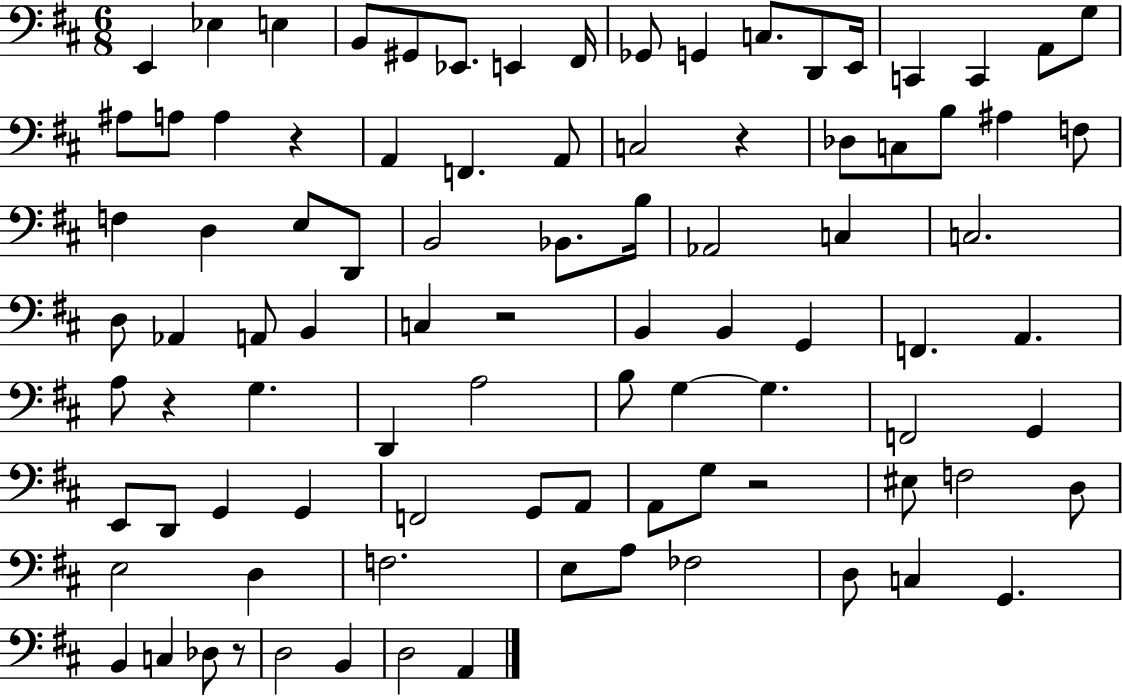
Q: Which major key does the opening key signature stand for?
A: D major